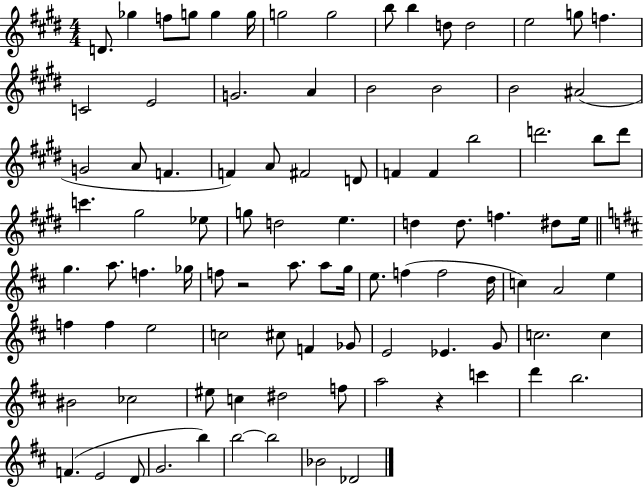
{
  \clef treble
  \numericTimeSignature
  \time 4/4
  \key e \major
  d'8. ges''4 f''8 g''8 g''4 g''16 | g''2 g''2 | b''8 b''4 d''8 d''2 | e''2 g''8 f''4. | \break c'2 e'2 | g'2. a'4 | b'2 b'2 | b'2 ais'2( | \break g'2 a'8 f'4. | f'4) a'8 fis'2 d'8 | f'4 f'4 b''2 | d'''2. b''8 d'''8 | \break c'''4. gis''2 ees''8 | g''8 d''2 e''4. | d''4 d''8. f''4. dis''8 e''16 | \bar "||" \break \key d \major g''4. a''8. f''4. ges''16 | f''8 r2 a''8. a''8 g''16 | e''8. f''4( f''2 d''16 | c''4) a'2 e''4 | \break f''4 f''4 e''2 | c''2 cis''8 f'4 ges'8 | e'2 ees'4. g'8 | c''2. c''4 | \break bis'2 ces''2 | eis''8 c''4 dis''2 f''8 | a''2 r4 c'''4 | d'''4 b''2. | \break f'4.( e'2 d'8 | g'2. b''4) | b''2~ b''2 | bes'2 des'2 | \break \bar "|."
}